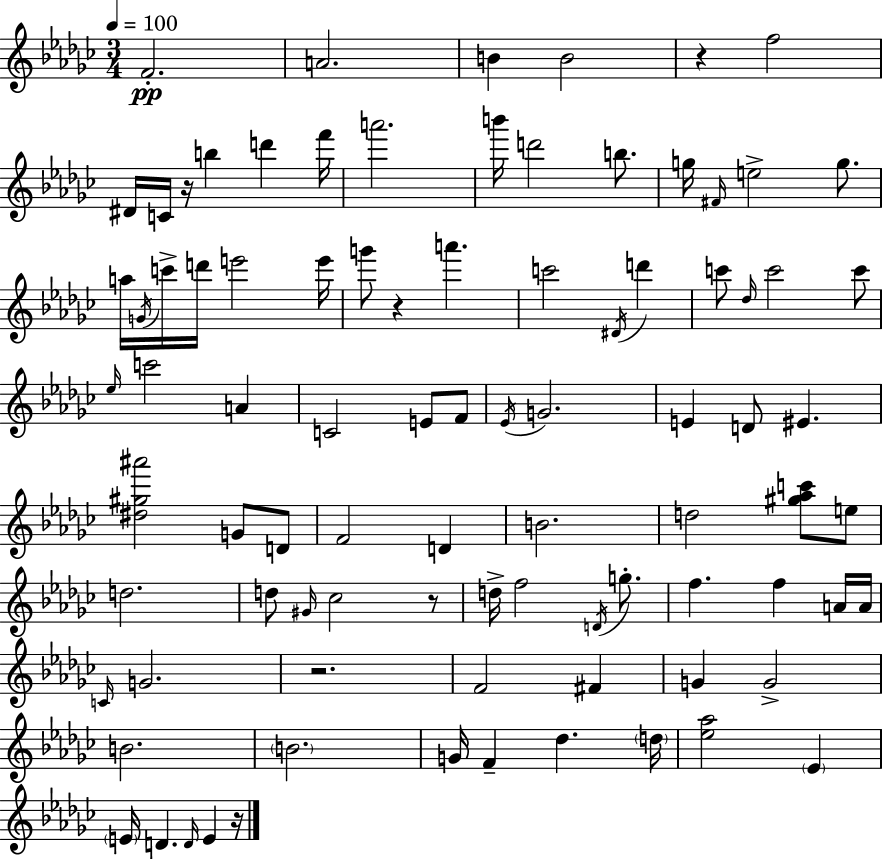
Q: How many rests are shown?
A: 6